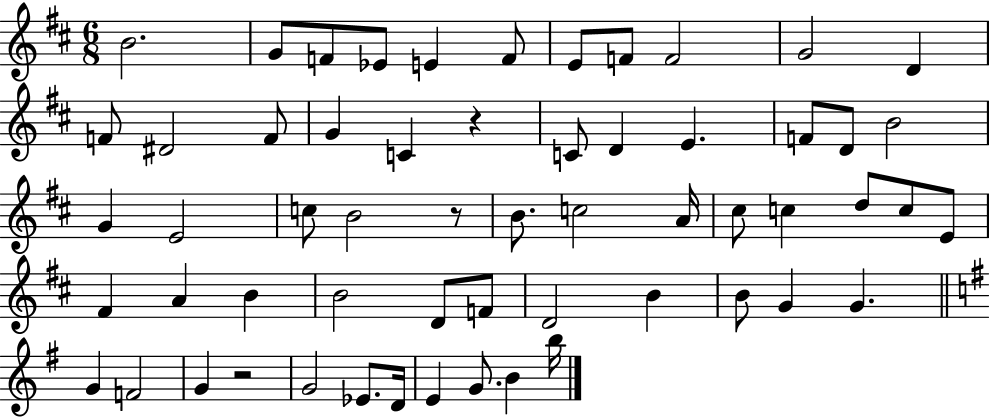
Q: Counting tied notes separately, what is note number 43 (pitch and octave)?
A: B4